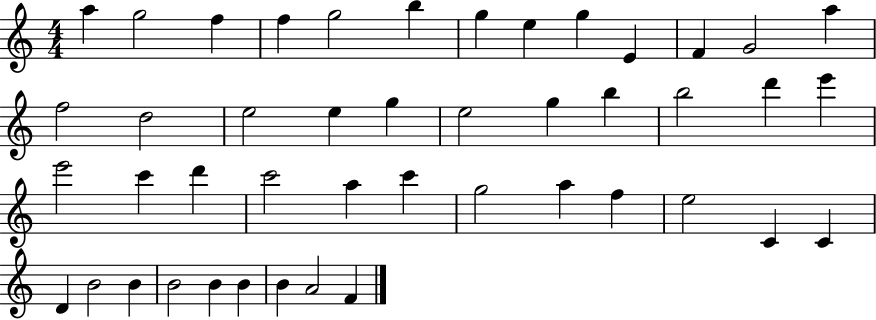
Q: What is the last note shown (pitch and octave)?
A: F4